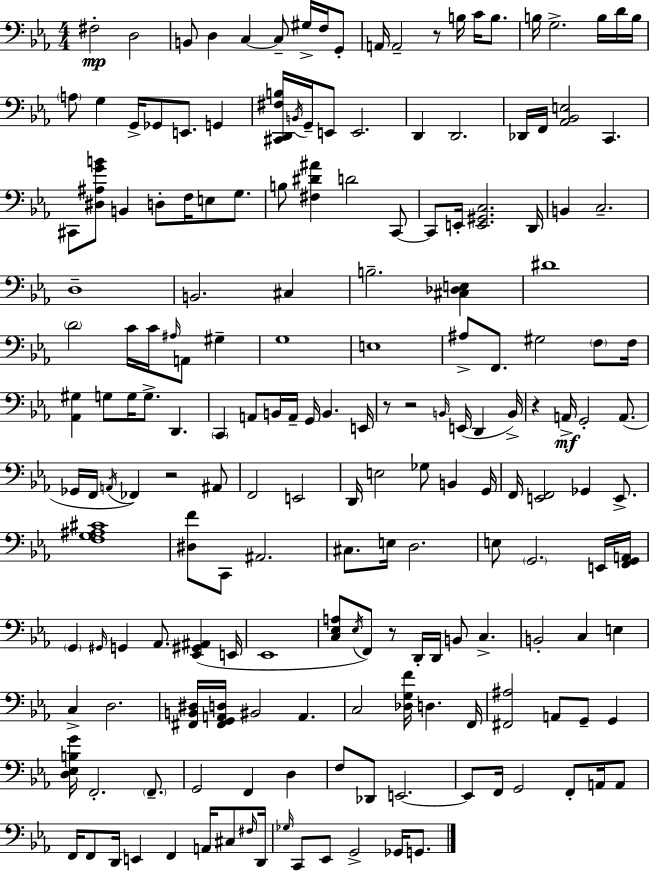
F#3/h D3/h B2/e D3/q C3/q C3/e G#3/s F3/s G2/e A2/s A2/h R/e B3/s C4/s B3/e. B3/s G3/h. B3/s D4/s B3/s A3/e G3/q G2/s Gb2/e E2/e. G2/q [C#2,D2,F#3,B3]/s {B2/s} G2/s E2/e E2/h. D2/q D2/h. Db2/s F2/s [Ab2,Bb2,E3]/h C2/q. C#2/e [D#3,A#3,G4,B4]/e B2/q D3/e F3/s E3/e G3/e. B3/e [F#3,D#4,A#4]/q D4/h C2/e C2/e E2/s [E2,G#2,C3]/h. D2/s B2/q C3/h. D3/w B2/h. C#3/q B3/h. [C#3,Db3,E3]/q D#4/w D4/h C4/s C4/s {A#3/s} A2/e G#3/q G3/w E3/w A#3/e F2/e. G#3/h F3/e F3/s [Ab2,G#3]/q G3/e G3/s G3/e. D2/q. C2/q A2/e B2/s A2/s G2/s B2/q. E2/s R/e R/h {B2/s} E2/s D2/q B2/s R/q A2/s G2/h A2/e. Gb2/s F2/s {A2/s} Fb2/q R/h A#2/e F2/h E2/h D2/s E3/h Gb3/e B2/q G2/s F2/s [E2,F2]/h Gb2/q E2/e. [F3,G3,A#3,C#4]/w [D#3,F4]/e C2/e A#2/h. C#3/e. E3/s D3/h. E3/e G2/h. E2/s [F2,G2,A2]/s G2/q {G#2/s} G2/q Ab2/e. [Eb2,G#2,A#2]/q E2/s Eb2/w [C3,Eb3,A3]/e {Eb3/s} F2/e R/e D2/s D2/s B2/e C3/q. B2/h C3/q E3/q C3/q D3/h. [F#2,B2,D#3]/s [F#2,G2,A2,D3]/s B#2/h A2/q. C3/h [Db3,G3,F4]/s D3/q. F2/s [F#2,A#3]/h A2/e G2/e G2/q [D3,Eb3,B3,G4]/s F2/h. F2/e. G2/h F2/q D3/q F3/e Db2/e E2/h. E2/e F2/s G2/h F2/e A2/s A2/e F2/s F2/e D2/s E2/q F2/q A2/s C#3/e {F#3/s} D2/s {Gb3/s} C2/e Eb2/e G2/h Gb2/s G2/e.